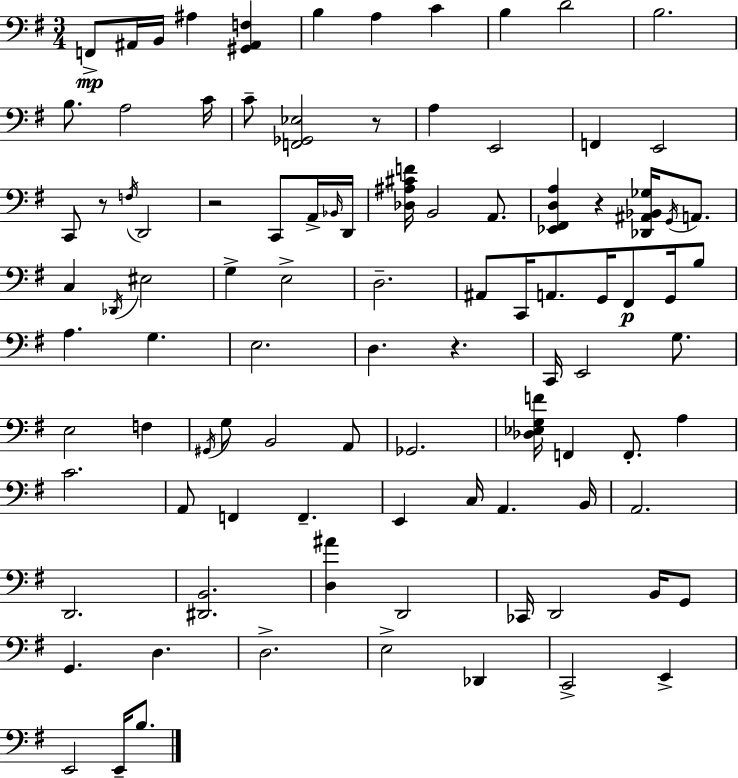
{
  \clef bass
  \numericTimeSignature
  \time 3/4
  \key g \major
  f,8->\mp ais,16 b,16 ais4 <gis, ais, f>4 | b4 a4 c'4 | b4 d'2 | b2. | \break b8. a2 c'16 | c'8-- <f, ges, ees>2 r8 | a4 e,2 | f,4 e,2 | \break c,8 r8 \acciaccatura { f16 } d,2 | r2 c,8 a,16-> \grace { bes,16 } d,16 | <des ais cis' f'>16 b,2 a,8. | <ees, fis, d a>4 r4 <des, ais, bes, ges>16 \acciaccatura { g,16 } a,8. | \break c4 \acciaccatura { des,16 } eis2 | g4-> e2-> | d2.-- | ais,8 c,16 a,8. g,16 fis,8\p g,16 b8 | \break a4. g4. | e2. | d4. r4. | c,16 e,2 g8. | \break e2 f4 | \acciaccatura { gis,16 } g8 b,2 a,8 | ges,2. | <des ees g f'>16 f,4 f,8.-. a4 | \break c'2. | a,8 f,4 f,4.-- | e,4 c16 a,4. b,16 | a,2. | \break d,2. | <dis, b,>2. | <d ais'>4 d,2 | ces,16 d,2 b,16 g,8 | \break g,4. d4. | d2.-> | e2-> des,4 | c,2-> e,4-> | \break e,2 e,16-- b8. | \bar "|."
}